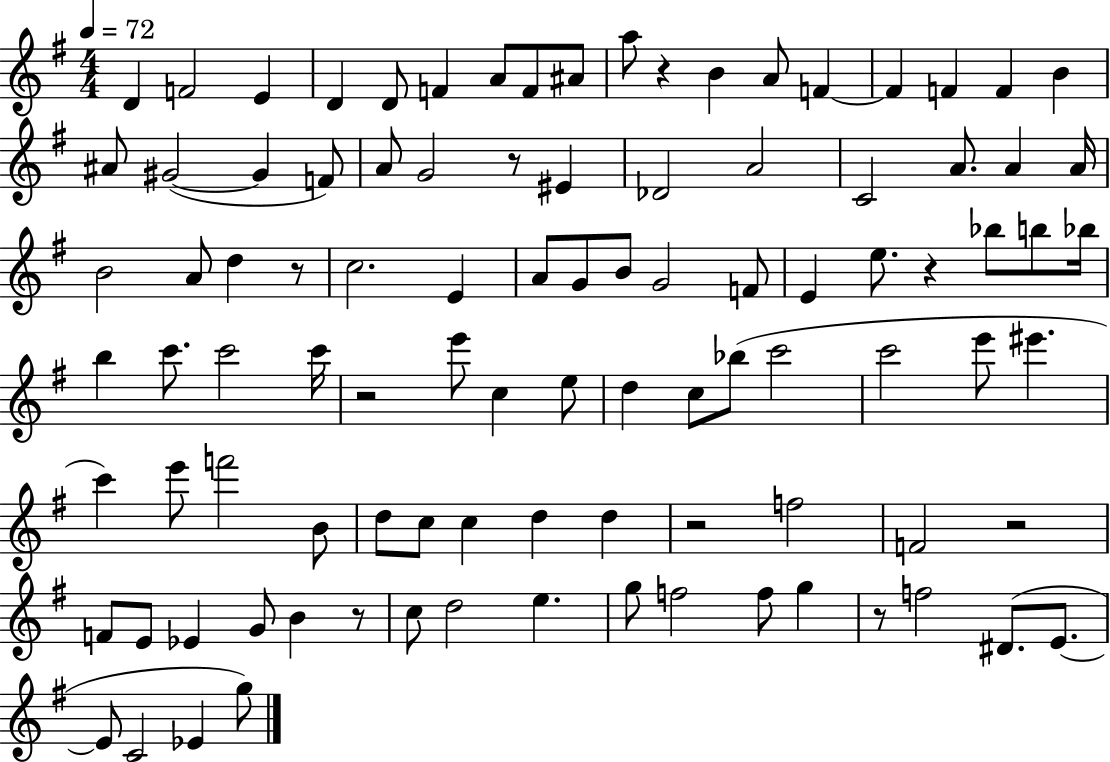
D4/q F4/h E4/q D4/q D4/e F4/q A4/e F4/e A#4/e A5/e R/q B4/q A4/e F4/q F4/q F4/q F4/q B4/q A#4/e G#4/h G#4/q F4/e A4/e G4/h R/e E#4/q Db4/h A4/h C4/h A4/e. A4/q A4/s B4/h A4/e D5/q R/e C5/h. E4/q A4/e G4/e B4/e G4/h F4/e E4/q E5/e. R/q Bb5/e B5/e Bb5/s B5/q C6/e. C6/h C6/s R/h E6/e C5/q E5/e D5/q C5/e Bb5/e C6/h C6/h E6/e E#6/q. C6/q E6/e F6/h B4/e D5/e C5/e C5/q D5/q D5/q R/h F5/h F4/h R/h F4/e E4/e Eb4/q G4/e B4/q R/e C5/e D5/h E5/q. G5/e F5/h F5/e G5/q R/e F5/h D#4/e. E4/e. E4/e C4/h Eb4/q G5/e